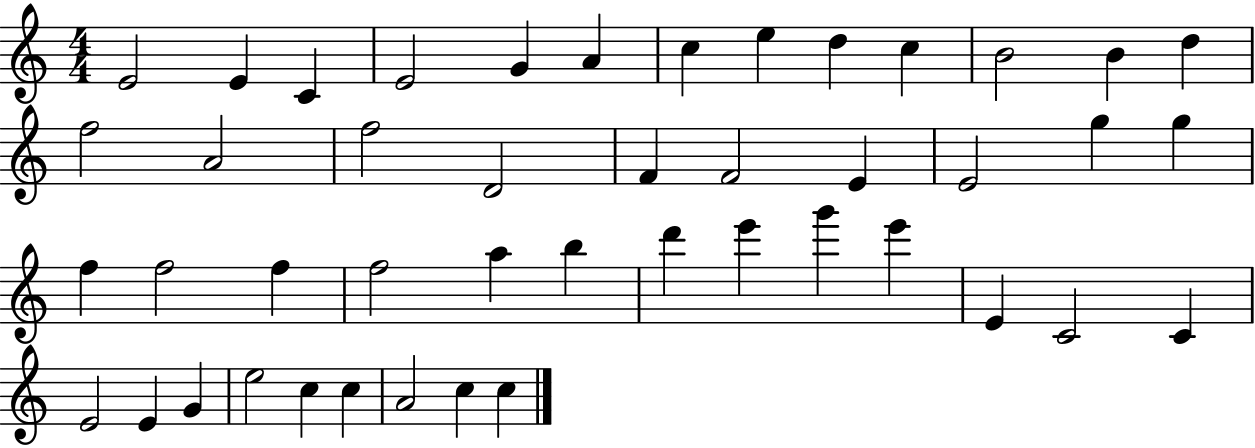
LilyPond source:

{
  \clef treble
  \numericTimeSignature
  \time 4/4
  \key c \major
  e'2 e'4 c'4 | e'2 g'4 a'4 | c''4 e''4 d''4 c''4 | b'2 b'4 d''4 | \break f''2 a'2 | f''2 d'2 | f'4 f'2 e'4 | e'2 g''4 g''4 | \break f''4 f''2 f''4 | f''2 a''4 b''4 | d'''4 e'''4 g'''4 e'''4 | e'4 c'2 c'4 | \break e'2 e'4 g'4 | e''2 c''4 c''4 | a'2 c''4 c''4 | \bar "|."
}